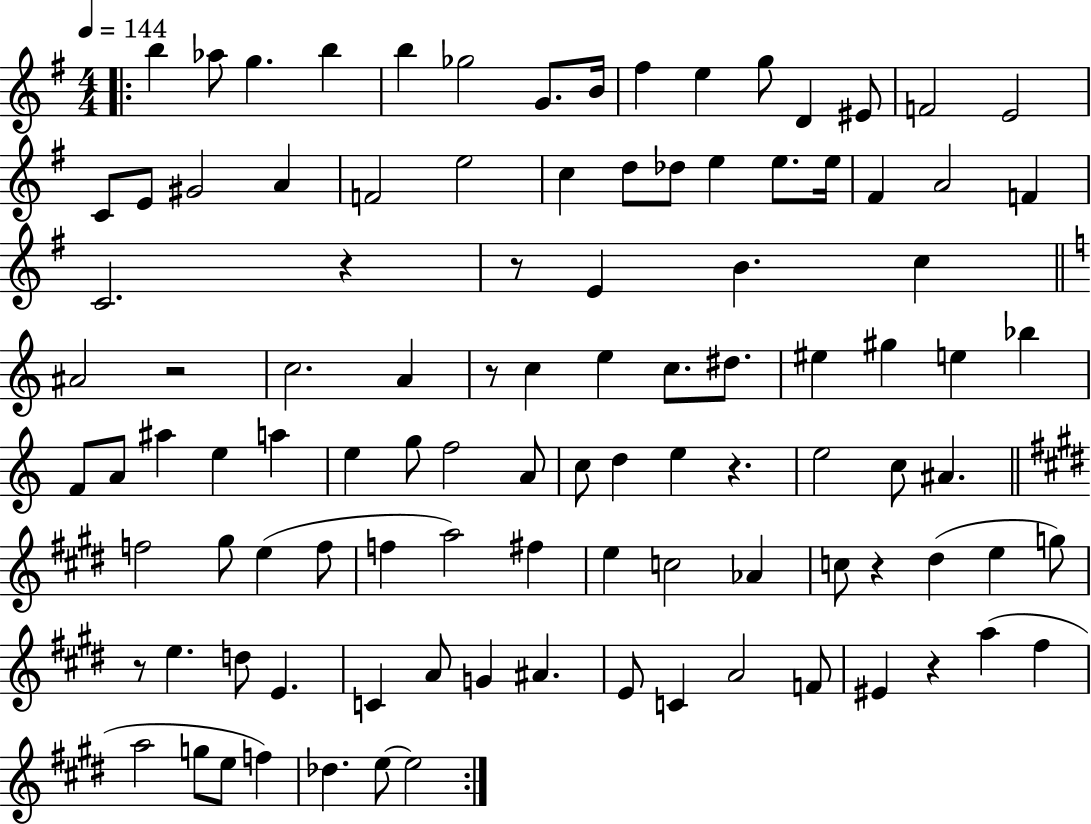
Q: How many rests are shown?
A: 8